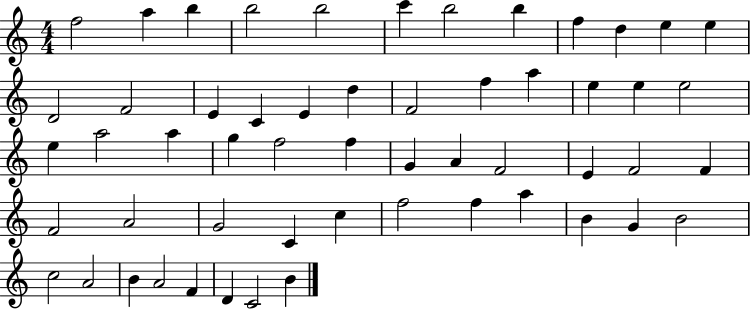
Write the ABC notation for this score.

X:1
T:
M:4/4
L:1/8
K:C
f4 a2 b2 | b4 b4 | c'2 b4 b2 | f2 d2 e2 e2 |
D4 F4 | E2 C2 E2 d2 | F4 f2 a2 | e2 e2 e4 |
e2 a4 a2 | g2 f4 f2 | G2 A2 F4 | E2 F4 F2 |
F4 A4 | G4 C2 c2 | f4 f2 a2 | B2 G2 B4 |
c4 A4 | B2 A4 F2 | D2 C4 B2 |]